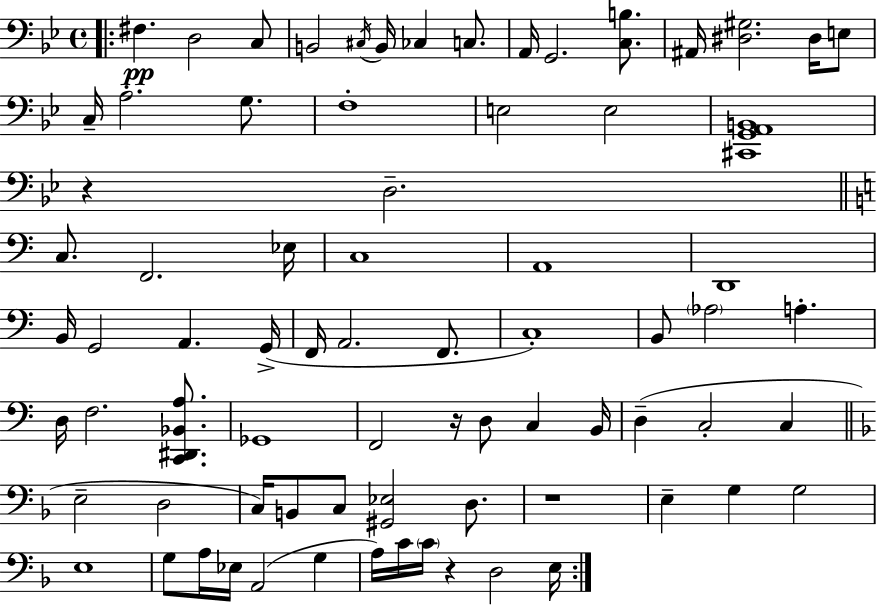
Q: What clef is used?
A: bass